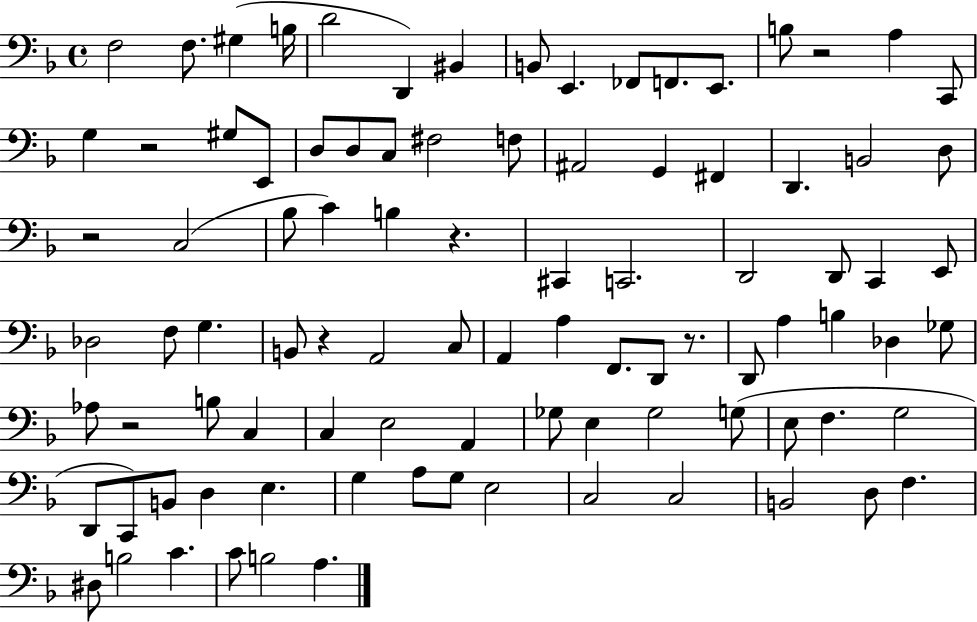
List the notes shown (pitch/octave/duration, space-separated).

F3/h F3/e. G#3/q B3/s D4/h D2/q B#2/q B2/e E2/q. Fb2/e F2/e. E2/e. B3/e R/h A3/q C2/e G3/q R/h G#3/e E2/e D3/e D3/e C3/e F#3/h F3/e A#2/h G2/q F#2/q D2/q. B2/h D3/e R/h C3/h Bb3/e C4/q B3/q R/q. C#2/q C2/h. D2/h D2/e C2/q E2/e Db3/h F3/e G3/q. B2/e R/q A2/h C3/e A2/q A3/q F2/e. D2/e R/e. D2/e A3/q B3/q Db3/q Gb3/e Ab3/e R/h B3/e C3/q C3/q E3/h A2/q Gb3/e E3/q Gb3/h G3/e E3/e F3/q. G3/h D2/e C2/e B2/e D3/q E3/q. G3/q A3/e G3/e E3/h C3/h C3/h B2/h D3/e F3/q. D#3/e B3/h C4/q. C4/e B3/h A3/q.